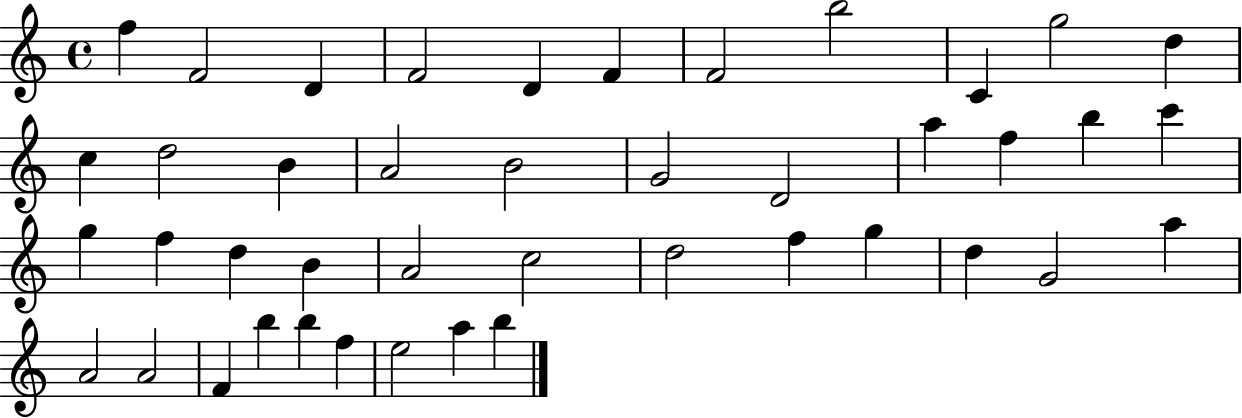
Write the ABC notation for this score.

X:1
T:
M:C
L:1/8
K:C
f2 F4 D2 | F4 D2 F2 | F4 b4 | C2 g4 d2 |
c2 d4 B2 | A4 B4 | G4 D4 | a2 f2 b2 c'2 |
g2 f2 d2 B2 | A4 c4 | d4 f2 g2 | d2 G4 a2 |
A4 A4 | F2 b2 b2 f2 | e4 a2 b2 |]